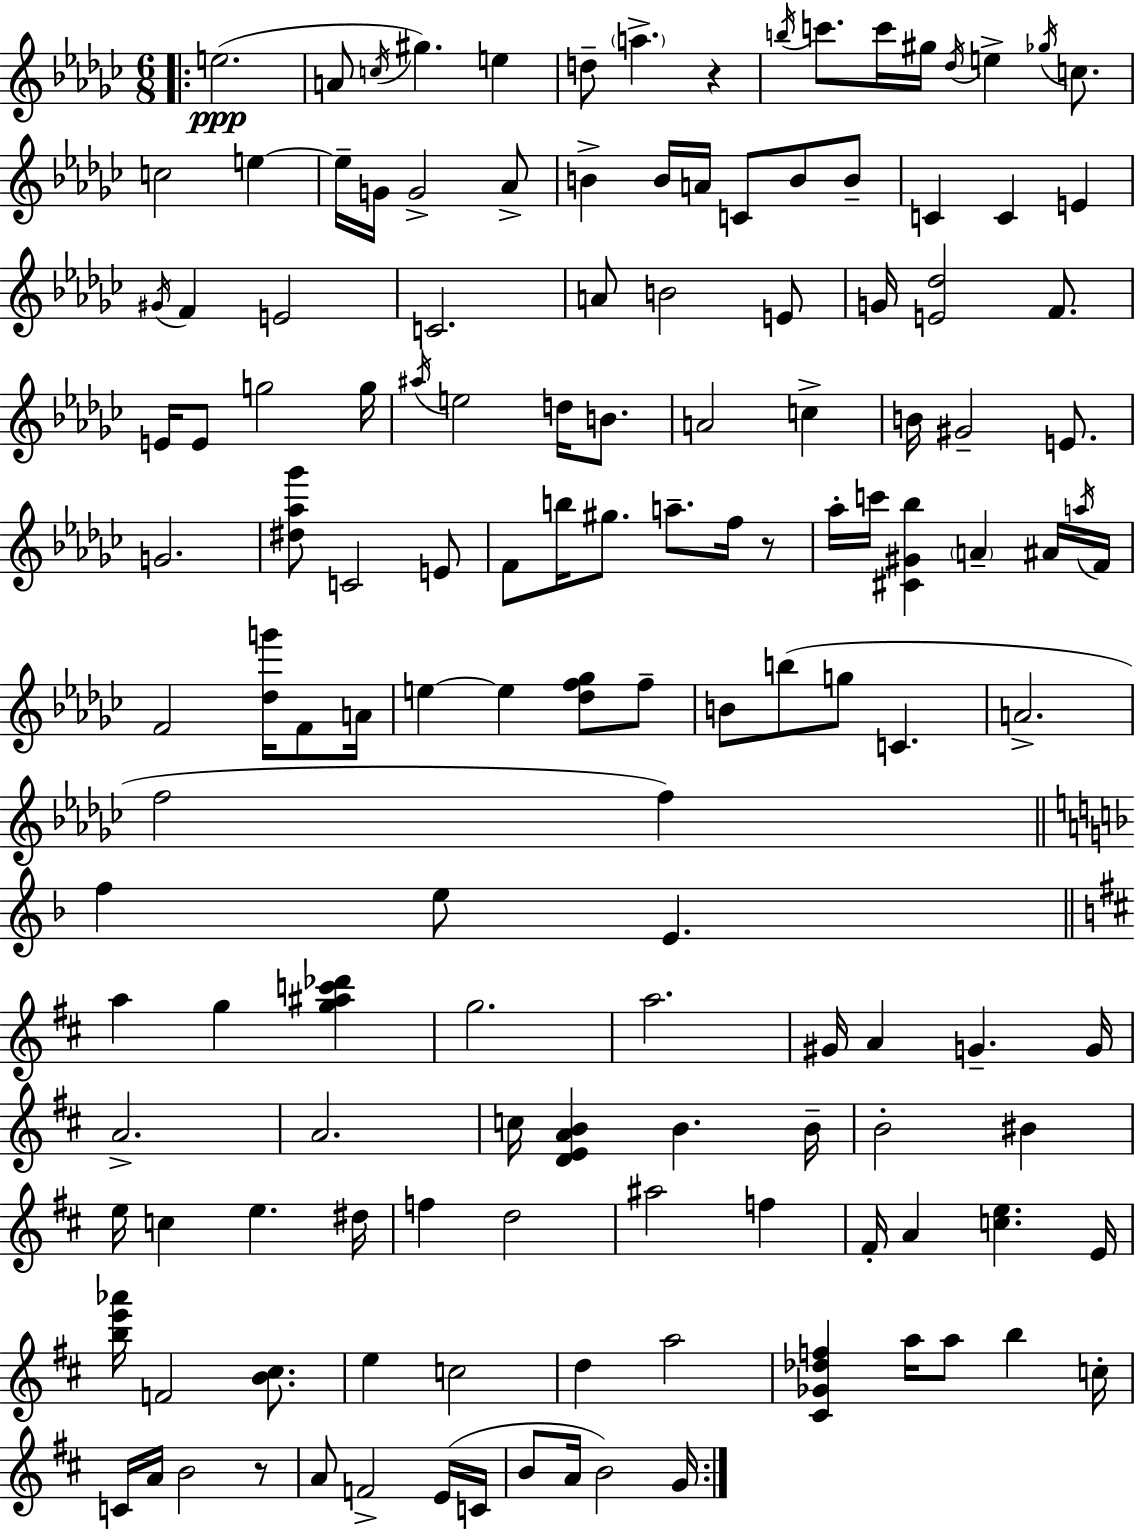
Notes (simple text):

E5/h. A4/e {C5/s} G#5/q. E5/q D5/e A5/q. R/q {B5/s} C6/e. C6/s G#5/s {Db5/s} E5/q {Gb5/s} C5/e. C5/h E5/q E5/s G4/s G4/h Ab4/e B4/q B4/s A4/s C4/e B4/e B4/e C4/q C4/q E4/q {G#4/s} F4/q E4/h C4/h. A4/e B4/h E4/e G4/s [E4,Db5]/h F4/e. E4/s E4/e G5/h G5/s {A#5/s} E5/h D5/s B4/e. A4/h C5/q B4/s G#4/h E4/e. G4/h. [D#5,Ab5,Gb6]/e C4/h E4/e F4/e B5/s G#5/e. A5/e. F5/s R/e Ab5/s C6/s [C#4,G#4,Bb5]/q A4/q A#4/s {A5/s} F4/s F4/h [Db5,G6]/s F4/e A4/s E5/q E5/q [Db5,F5,Gb5]/e F5/e B4/e B5/e G5/e C4/q. A4/h. F5/h F5/q F5/q E5/e E4/q. A5/q G5/q [G5,A#5,C6,Db6]/q G5/h. A5/h. G#4/s A4/q G4/q. G4/s A4/h. A4/h. C5/s [D4,E4,A4,B4]/q B4/q. B4/s B4/h B#4/q E5/s C5/q E5/q. D#5/s F5/q D5/h A#5/h F5/q F#4/s A4/q [C5,E5]/q. E4/s [B5,E6,Ab6]/s F4/h [B4,C#5]/e. E5/q C5/h D5/q A5/h [C#4,Gb4,Db5,F5]/q A5/s A5/e B5/q C5/s C4/s A4/s B4/h R/e A4/e F4/h E4/s C4/s B4/e A4/s B4/h G4/s